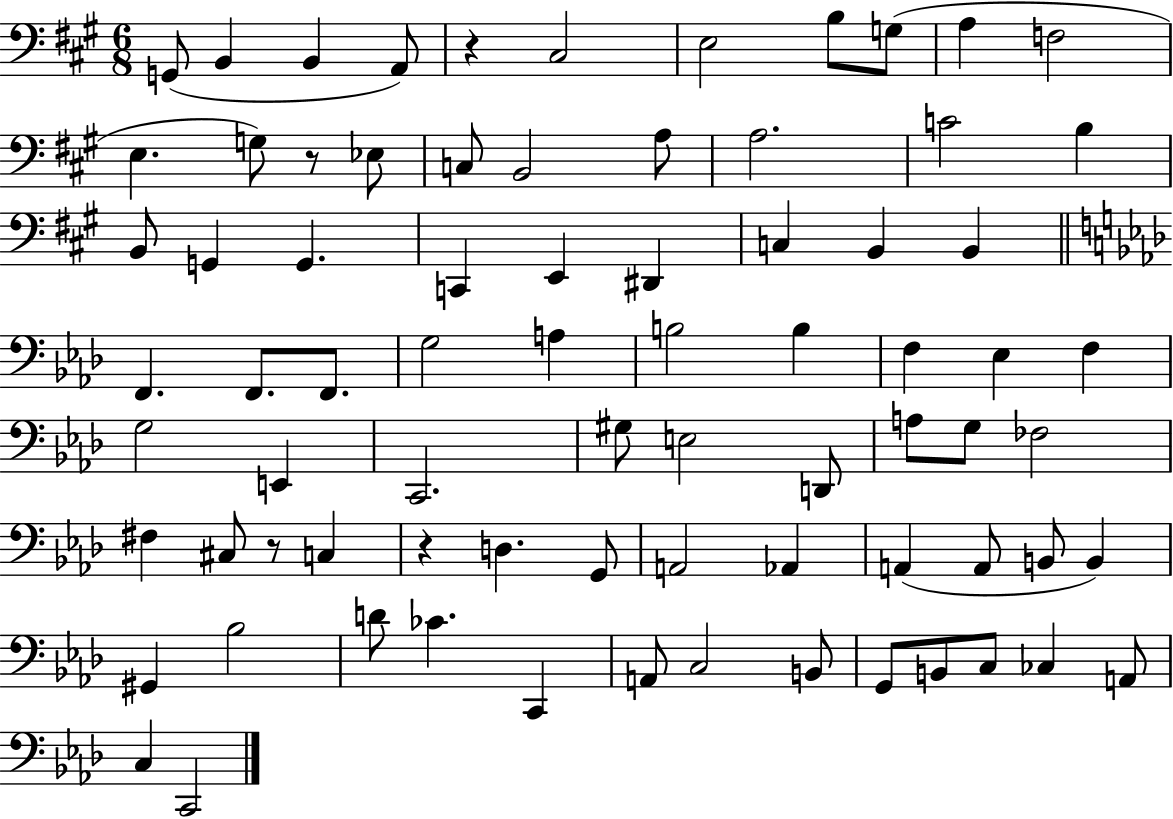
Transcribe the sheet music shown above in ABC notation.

X:1
T:
M:6/8
L:1/8
K:A clef=bass
(=G,, B,,2 B,,2 A,,) | z2 C,4 | E,4 B, (=G, | A,2 =F,4 |
E,3 =G,) z _E, | =C, B,,4 A, | A,6 | =C4 B,2 |
B,, =G,,2 =G,,3 | =C,,2 E,,2 ^D,,2 | =C,2 B,,2 B,,2 ||
K:Ab clef=bass
F,,3 F,,3/2 F,,3/2 | G,4 =A,2 | =B,4 =B,2 | F,2 E,2 F,2 |
G,4 =E,,2 | C,,6 | ^G, =E,4 =D,, | =A, G, _F,4 |
^F,2 ^C, z =C,2 | z2 =D,3 G,, | =A,,4 _A,,2 | (=A,,2 =A,, =B,, =B,,2) |
^G,,2 B,4 | =D _C3 =C,,2 | =A,, C,4 =B,, | G,, =B,, C, _C,2 =A,, |
C,2 C,,4 |]